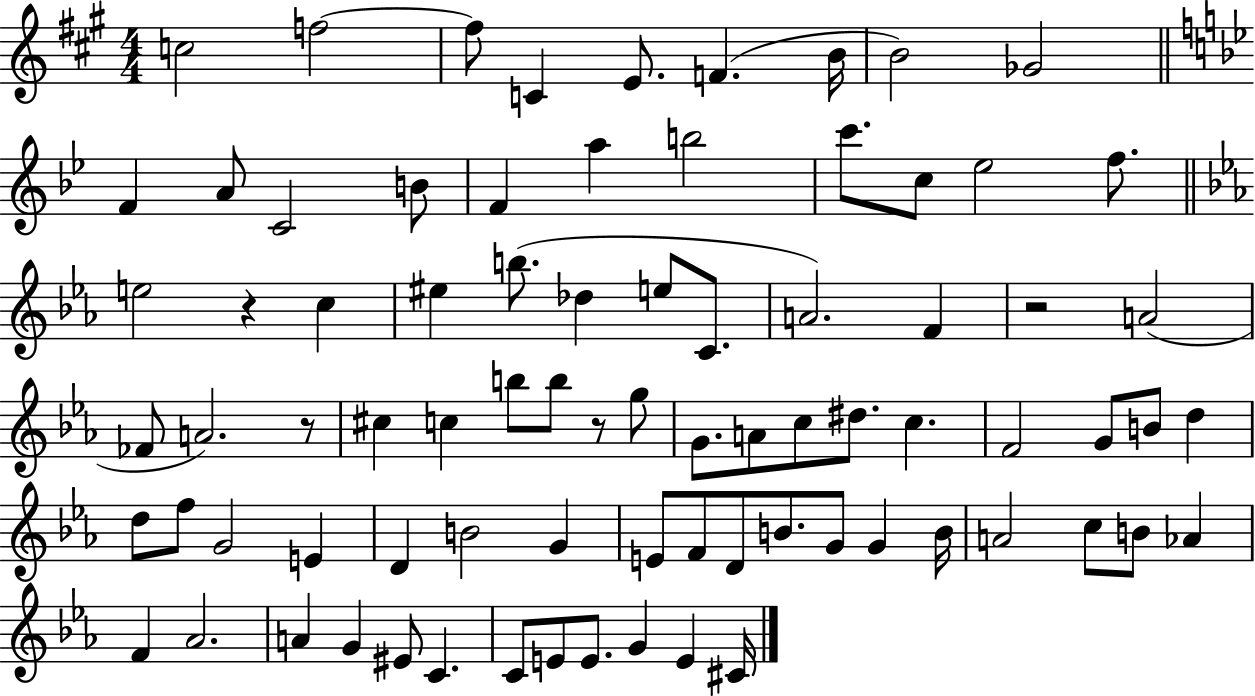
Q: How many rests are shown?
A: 4